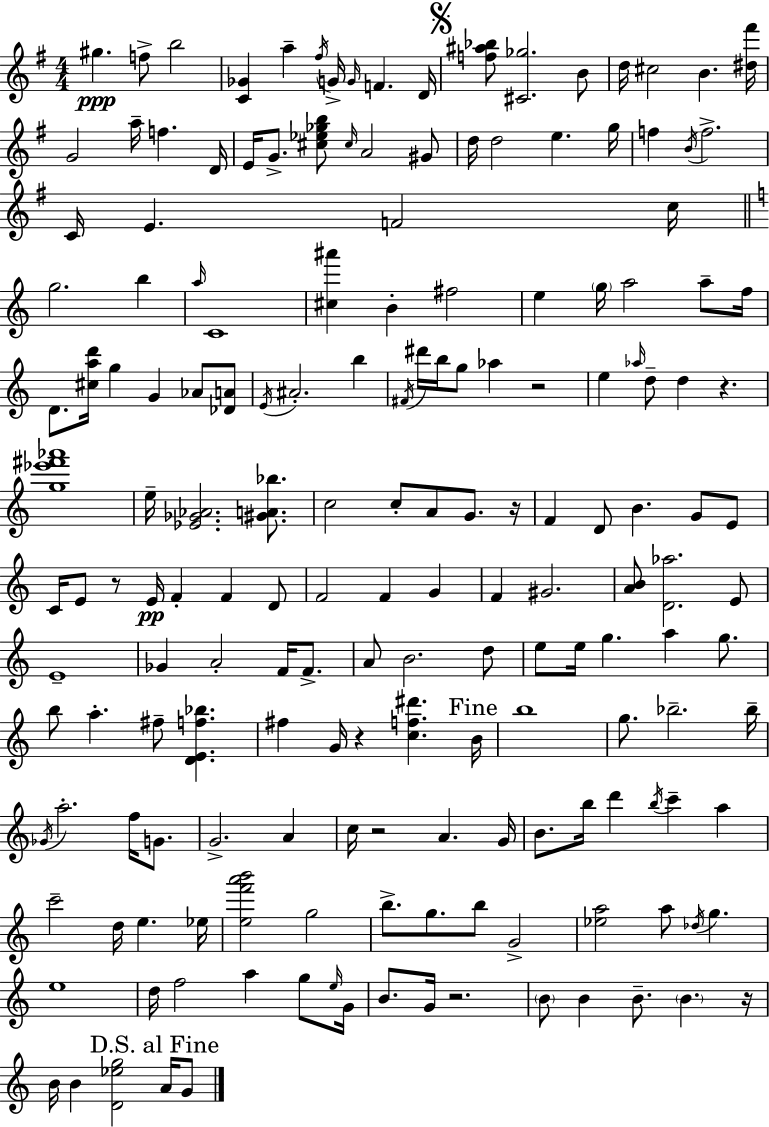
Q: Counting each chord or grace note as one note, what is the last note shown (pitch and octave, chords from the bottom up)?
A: G4